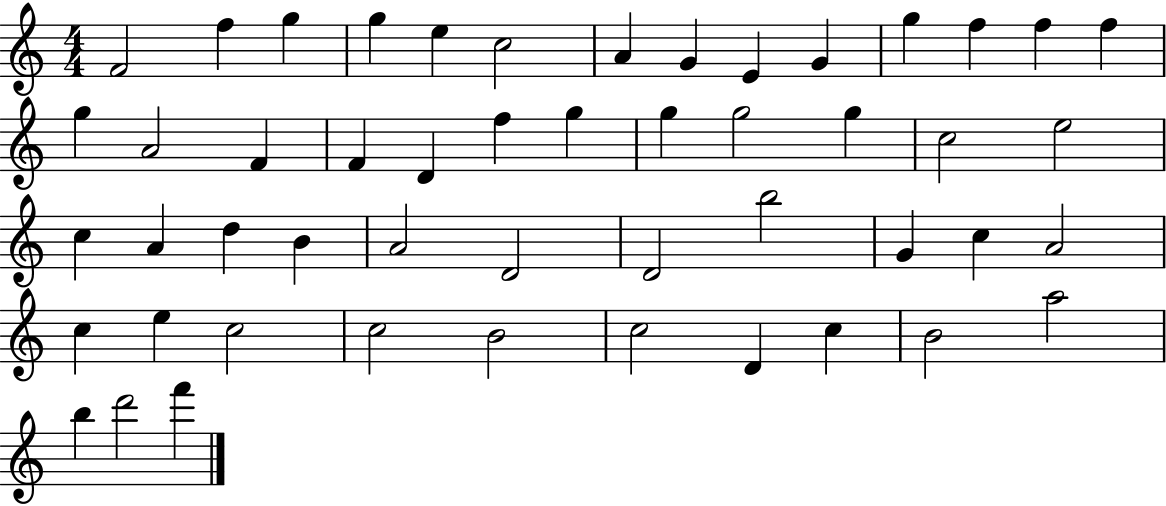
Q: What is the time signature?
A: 4/4